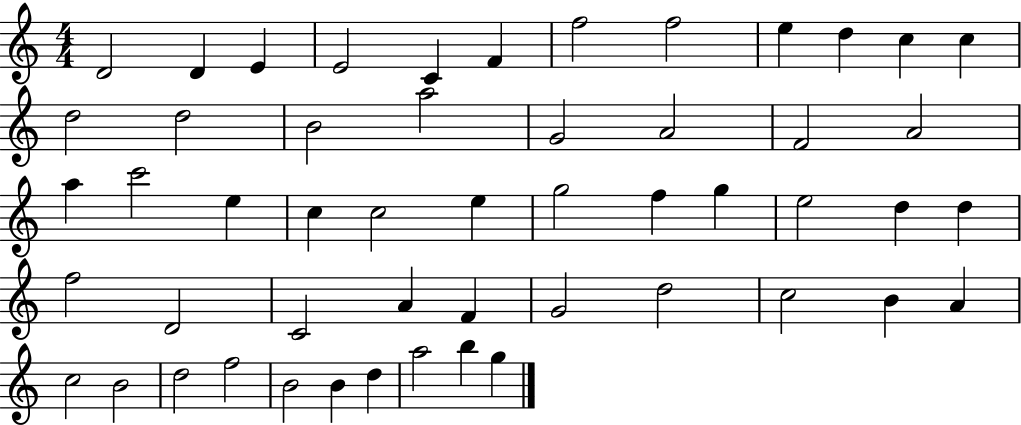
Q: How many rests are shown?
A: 0